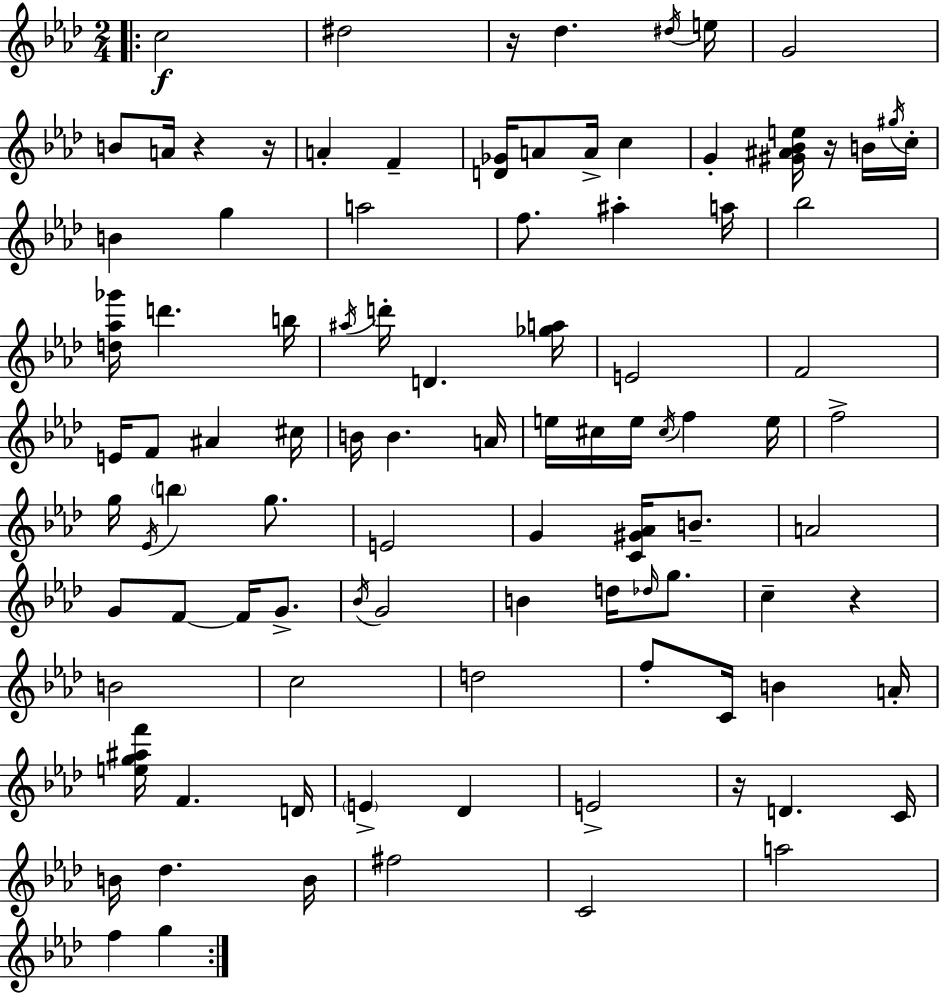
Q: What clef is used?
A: treble